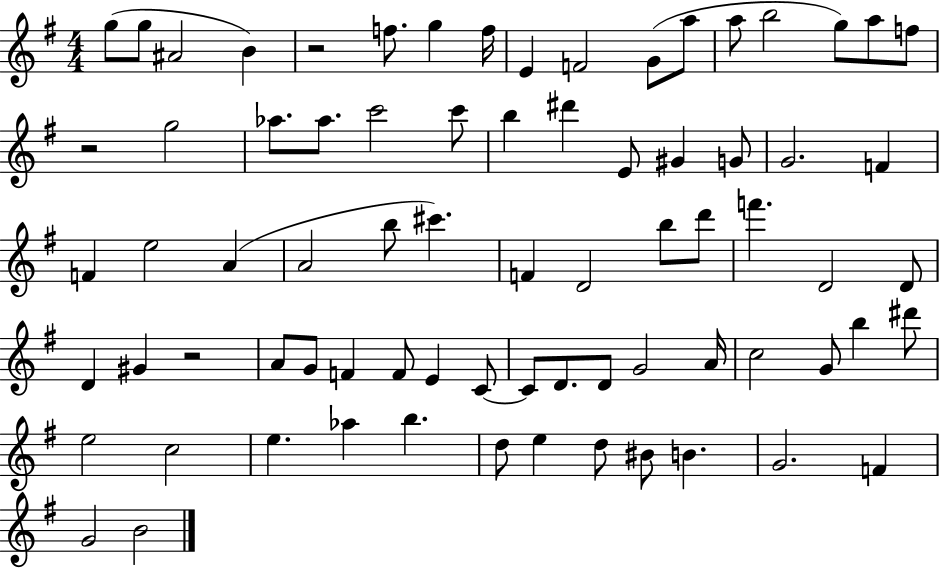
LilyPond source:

{
  \clef treble
  \numericTimeSignature
  \time 4/4
  \key g \major
  g''8( g''8 ais'2 b'4) | r2 f''8. g''4 f''16 | e'4 f'2 g'8( a''8 | a''8 b''2 g''8) a''8 f''8 | \break r2 g''2 | aes''8. aes''8. c'''2 c'''8 | b''4 dis'''4 e'8 gis'4 g'8 | g'2. f'4 | \break f'4 e''2 a'4( | a'2 b''8 cis'''4.) | f'4 d'2 b''8 d'''8 | f'''4. d'2 d'8 | \break d'4 gis'4 r2 | a'8 g'8 f'4 f'8 e'4 c'8~ | c'8 d'8. d'8 g'2 a'16 | c''2 g'8 b''4 dis'''8 | \break e''2 c''2 | e''4. aes''4 b''4. | d''8 e''4 d''8 bis'8 b'4. | g'2. f'4 | \break g'2 b'2 | \bar "|."
}